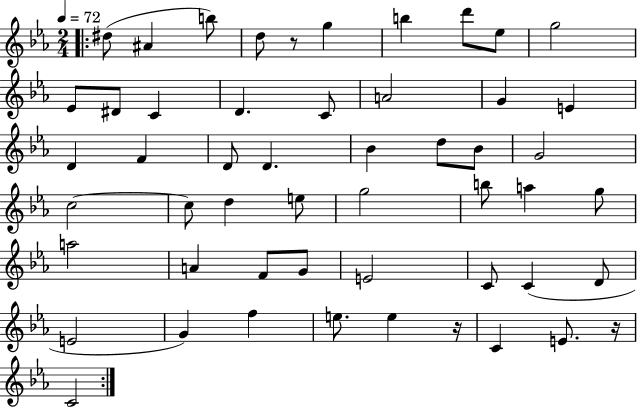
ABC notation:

X:1
T:
M:2/4
L:1/8
Q:1/4=72
K:Eb
|: (^d ^A2 =b) | d z g2 | =b2 d' e | g4 |
E ^D C2 | D3 C | =A4 | G2 =E2 |
D2 F2 | D D3 | B2 d B | G4 |
c4- | c d2 =e | g4 | =b =a2 g |
=a4 | =A2 F G | =E4 | C (C2 D |
=E4 | G2) f2 | =e3/2 =e2 z/2 | C2 =E3/2 z/2 |
C4 :|